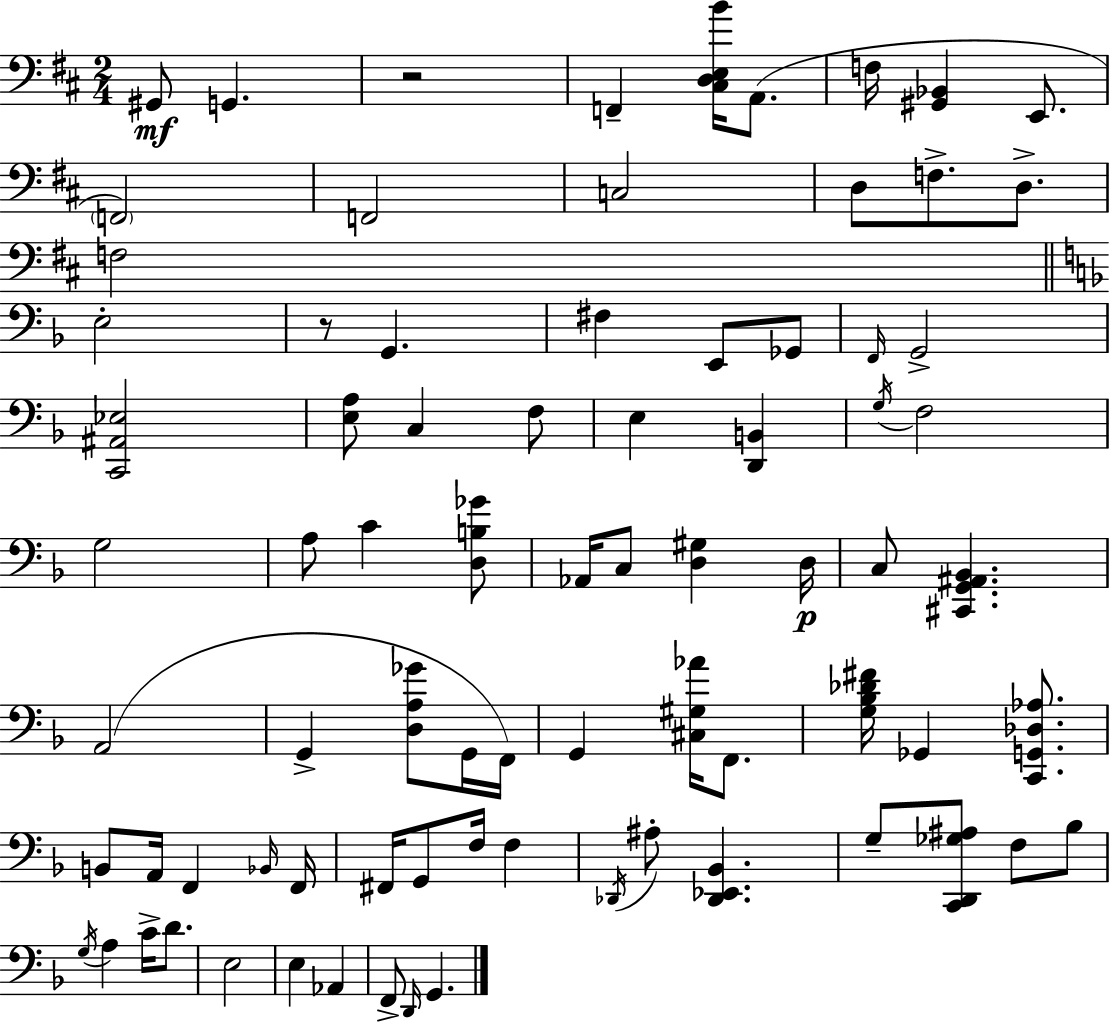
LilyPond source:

{
  \clef bass
  \numericTimeSignature
  \time 2/4
  \key d \major
  gis,8\mf g,4. | r2 | f,4-- <cis d e b'>16 a,8.( | f16 <gis, bes,>4 e,8. | \break \parenthesize f,2) | f,2 | c2 | d8 f8.-> d8.-> | \break f2 | \bar "||" \break \key d \minor e2-. | r8 g,4. | fis4 e,8 ges,8 | \grace { f,16 } g,2-> | \break <c, ais, ees>2 | <e a>8 c4 f8 | e4 <d, b,>4 | \acciaccatura { g16 } f2 | \break g2 | a8 c'4 <d b ges'>8 | aes,16 c8 <d gis>4 d16\p | c8 <cis, g, ais, bes,>4. | \break a,2( | g,4-> <d a ges'>8 g,16 f,16) | g,4 <cis gis aes'>16 f,8. | <g bes des' fis'>16 ges,4 <c, g, des aes>8. | \break b,8 a,16 f,4 \grace { bes,16 } f,16 | fis,16 g,8 f16 f4 | \acciaccatura { des,16 } ais8-. <des, ees, bes,>4. | g8-- <c, d, ges ais>8 f8 bes8 | \break \acciaccatura { g16 } a4 c'16-> d'8. | e2 | e4 aes,4 | f,8-> \grace { d,16 } g,4. | \break \bar "|."
}